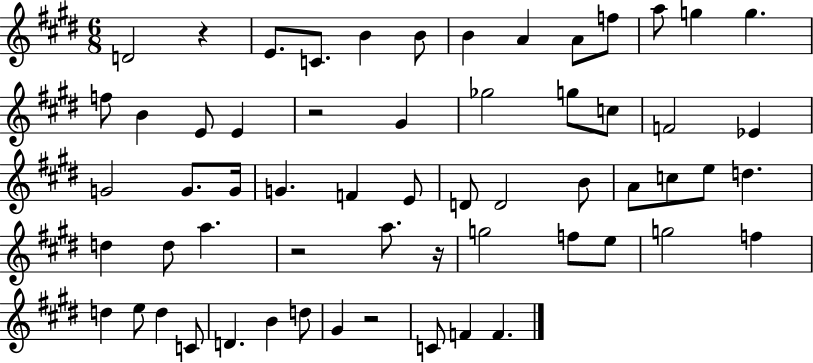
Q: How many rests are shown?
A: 5